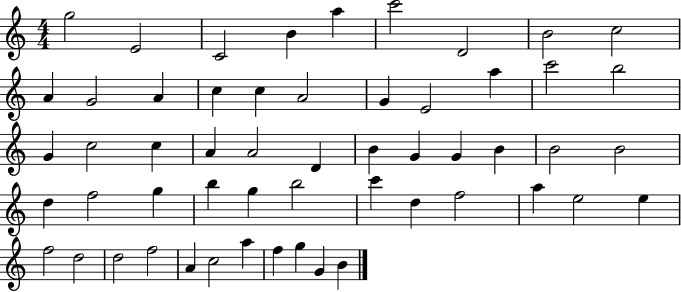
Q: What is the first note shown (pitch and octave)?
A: G5